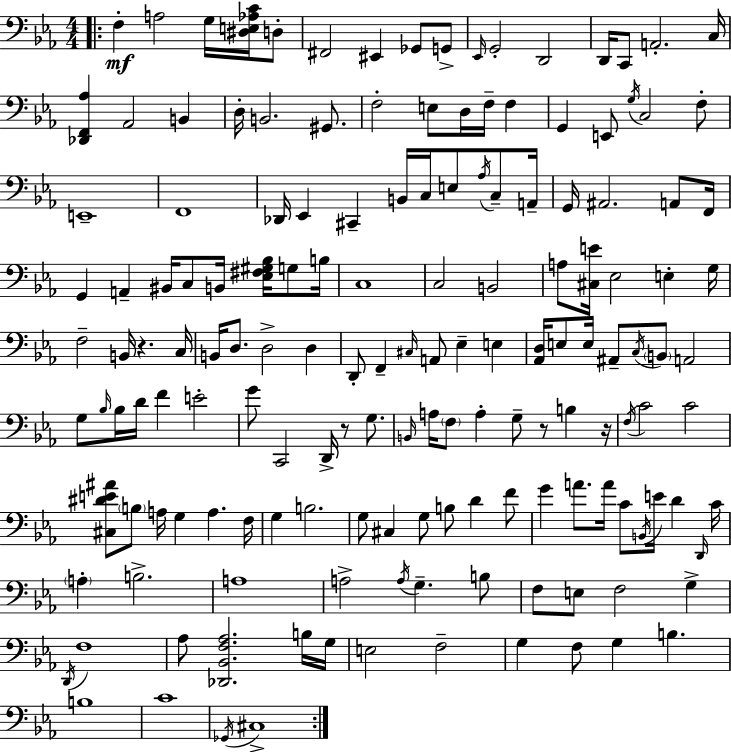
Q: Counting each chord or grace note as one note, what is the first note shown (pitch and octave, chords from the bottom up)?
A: F3